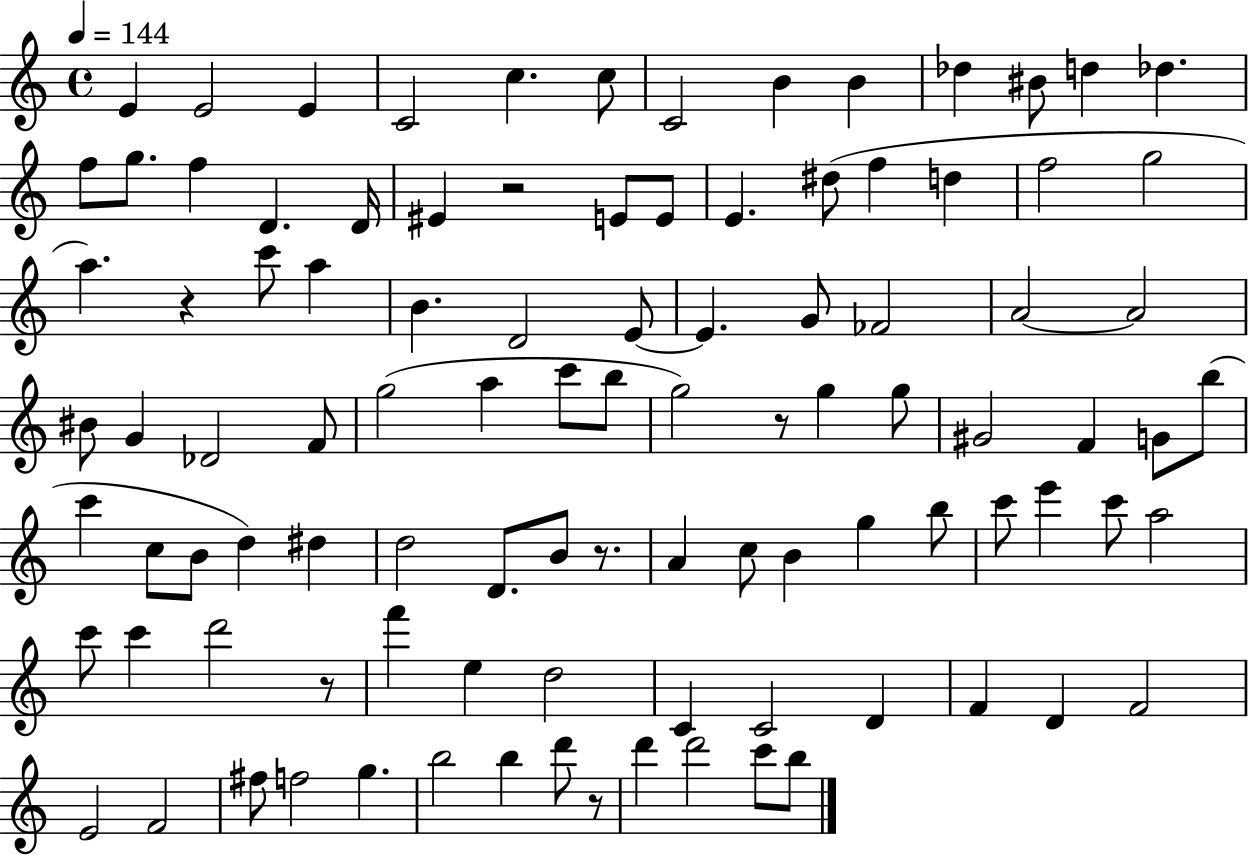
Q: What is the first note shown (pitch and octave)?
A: E4